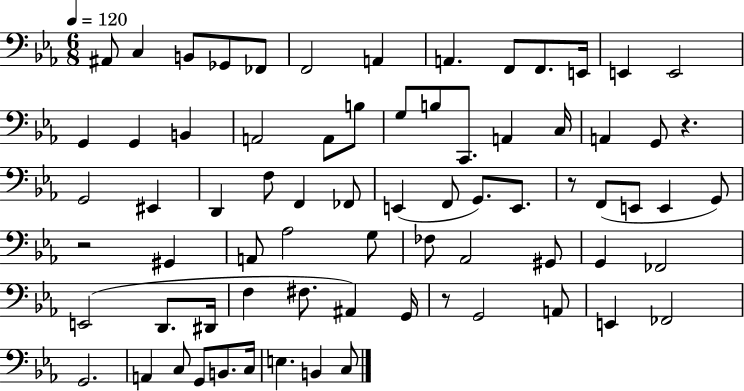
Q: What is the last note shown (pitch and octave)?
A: C3